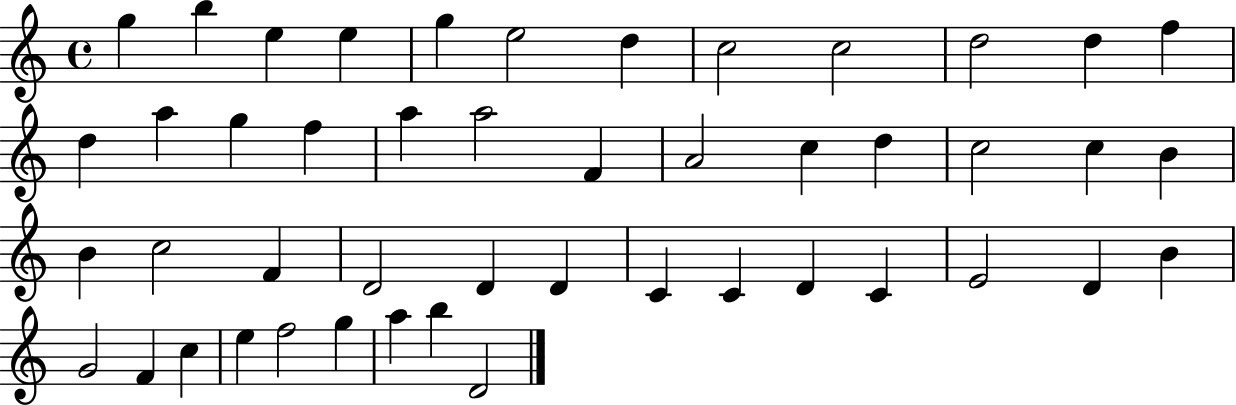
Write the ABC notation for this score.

X:1
T:
M:C
L:1/8
K:C
g2 b2 e2 e2 | g2 e4 d2 | c4 c4 | d4 d2 f2 |
d2 a2 g2 f2 | a2 a4 F2 | A4 c2 d2 | c4 c2 B2 |
B2 c4 F2 | D4 D2 D2 | C2 C2 D2 C2 | E4 D2 B2 |
G4 F2 c2 | e2 f4 g2 | a2 b2 D4 |]